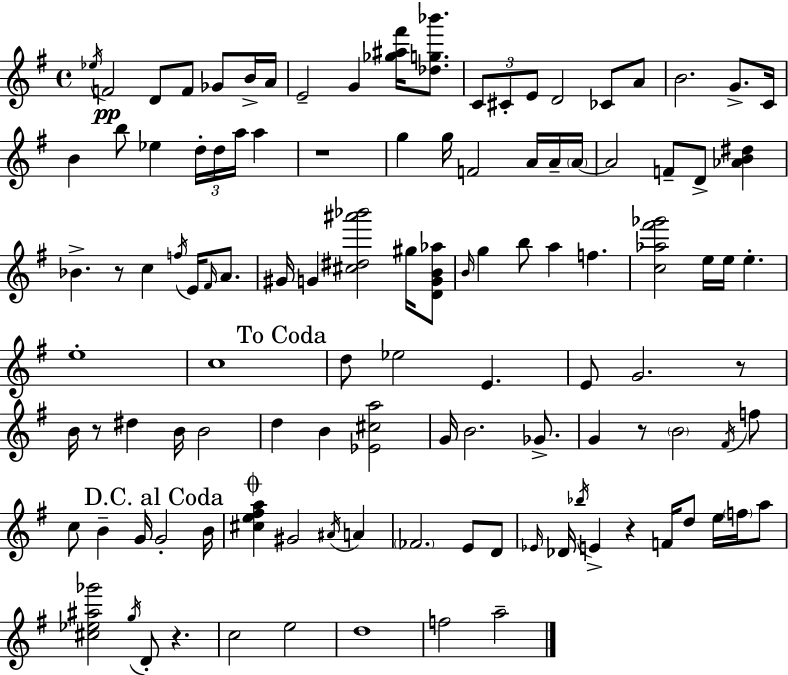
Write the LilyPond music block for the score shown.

{
  \clef treble
  \time 4/4
  \defaultTimeSignature
  \key e \minor
  \acciaccatura { ees''16 }\pp f'2 d'8 f'8 ges'8 b'16-> a'16 | e'2-- g'4 <ges'' ais'' fis'''>16 <des'' g'' bes'''>8. | \tuplet 3/2 { c'8 cis'8-. e'8 } d'2 ces'8 a'8 | b'2. g'8.-> c'16 | \break b'4 b''8 ees''4 \tuplet 3/2 { d''16-. d''16 a''16 } a''4 | r1 | g''4 g''16 f'2 a'16 a'16-- \parenthesize a'16~ | a'2 f'8-- d'8-> <aes' b' dis''>4 | \break bes'4.-> r8 c''4 \acciaccatura { f''16 } e'16 \grace { fis'16 } a'8. | gis'16 g'4 <cis'' dis'' ais''' bes'''>2 gis''16 <d' g' b' aes''>8 | \grace { b'16 } g''4 b''8 a''4 f''4. | <c'' aes'' fis''' ges'''>2 e''16 e''16 e''4.-. | \break e''1-. | c''1 | \once \override Score.RehearsalMark.break-visibility = #begin-of-line-invisible \once \override Score.RehearsalMark.self-alignment-X = #RIGHT \mark "To Coda" d''8 ees''2 e'4. | e'8 g'2. r8 | \break b'16 r8 dis''4 b'16 b'2 | d''4 b'4 <ees' cis'' a''>2 | g'16 b'2. ges'8.-> | g'4 r8 \parenthesize b'2 \acciaccatura { fis'16 } f''8 | \break c''8 b'4-- g'16 g'2-. b'16 | \once \override Score.RehearsalMark.break-visibility = #begin-of-line-invisible \once \override Score.RehearsalMark.self-alignment-X = #RIGHT \mark "D.C. al Coda" <>^\markup { \musicglyph "scripts.coda" } <cis'' e'' fis'' a''>4 gis'2 \acciaccatura { ais'16 } a'4 | \parenthesize fes'2. e'8 d'8 | \grace { ees'16 } des'16 \acciaccatura { bes''16 } e'4-> r4 f'16 d''8 e''16 \parenthesize f''16 a''8 | \break <cis'' ees'' ais'' ges'''>2 \acciaccatura { g''16 } d'8-. r4. | c''2 e''2 | d''1 | f''2 a''2-- | \break \bar "|."
}